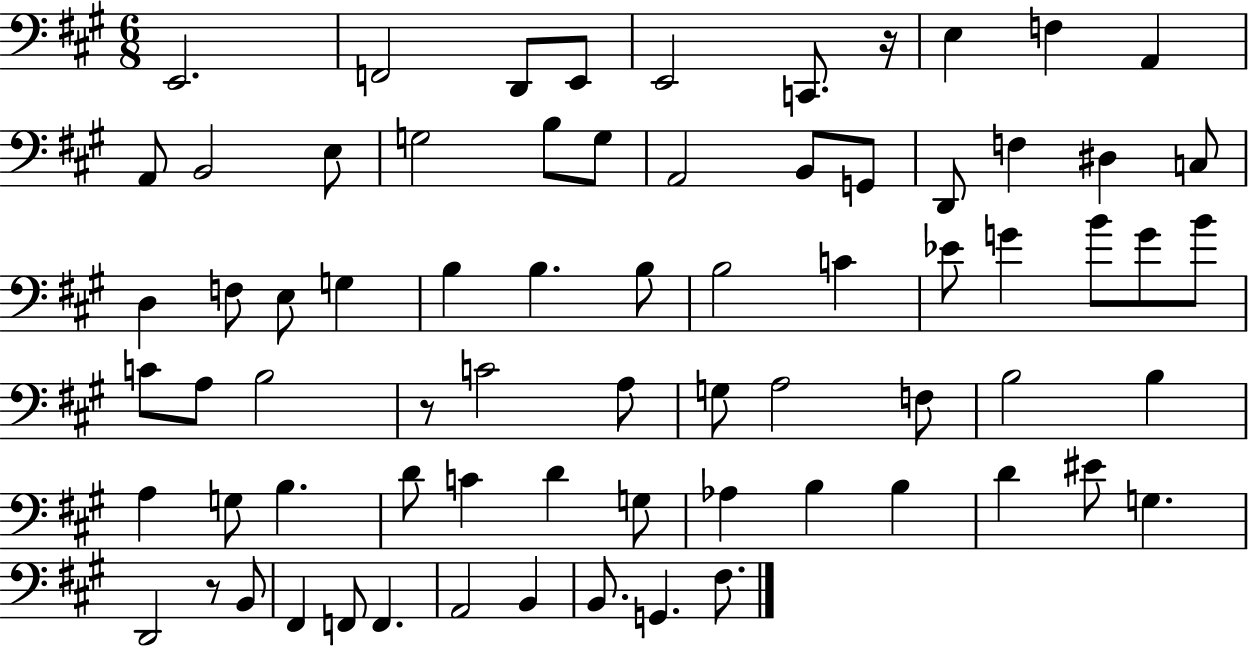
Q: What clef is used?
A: bass